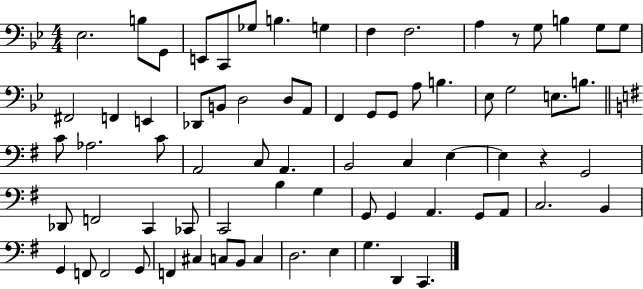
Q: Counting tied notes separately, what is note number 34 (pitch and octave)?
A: Ab3